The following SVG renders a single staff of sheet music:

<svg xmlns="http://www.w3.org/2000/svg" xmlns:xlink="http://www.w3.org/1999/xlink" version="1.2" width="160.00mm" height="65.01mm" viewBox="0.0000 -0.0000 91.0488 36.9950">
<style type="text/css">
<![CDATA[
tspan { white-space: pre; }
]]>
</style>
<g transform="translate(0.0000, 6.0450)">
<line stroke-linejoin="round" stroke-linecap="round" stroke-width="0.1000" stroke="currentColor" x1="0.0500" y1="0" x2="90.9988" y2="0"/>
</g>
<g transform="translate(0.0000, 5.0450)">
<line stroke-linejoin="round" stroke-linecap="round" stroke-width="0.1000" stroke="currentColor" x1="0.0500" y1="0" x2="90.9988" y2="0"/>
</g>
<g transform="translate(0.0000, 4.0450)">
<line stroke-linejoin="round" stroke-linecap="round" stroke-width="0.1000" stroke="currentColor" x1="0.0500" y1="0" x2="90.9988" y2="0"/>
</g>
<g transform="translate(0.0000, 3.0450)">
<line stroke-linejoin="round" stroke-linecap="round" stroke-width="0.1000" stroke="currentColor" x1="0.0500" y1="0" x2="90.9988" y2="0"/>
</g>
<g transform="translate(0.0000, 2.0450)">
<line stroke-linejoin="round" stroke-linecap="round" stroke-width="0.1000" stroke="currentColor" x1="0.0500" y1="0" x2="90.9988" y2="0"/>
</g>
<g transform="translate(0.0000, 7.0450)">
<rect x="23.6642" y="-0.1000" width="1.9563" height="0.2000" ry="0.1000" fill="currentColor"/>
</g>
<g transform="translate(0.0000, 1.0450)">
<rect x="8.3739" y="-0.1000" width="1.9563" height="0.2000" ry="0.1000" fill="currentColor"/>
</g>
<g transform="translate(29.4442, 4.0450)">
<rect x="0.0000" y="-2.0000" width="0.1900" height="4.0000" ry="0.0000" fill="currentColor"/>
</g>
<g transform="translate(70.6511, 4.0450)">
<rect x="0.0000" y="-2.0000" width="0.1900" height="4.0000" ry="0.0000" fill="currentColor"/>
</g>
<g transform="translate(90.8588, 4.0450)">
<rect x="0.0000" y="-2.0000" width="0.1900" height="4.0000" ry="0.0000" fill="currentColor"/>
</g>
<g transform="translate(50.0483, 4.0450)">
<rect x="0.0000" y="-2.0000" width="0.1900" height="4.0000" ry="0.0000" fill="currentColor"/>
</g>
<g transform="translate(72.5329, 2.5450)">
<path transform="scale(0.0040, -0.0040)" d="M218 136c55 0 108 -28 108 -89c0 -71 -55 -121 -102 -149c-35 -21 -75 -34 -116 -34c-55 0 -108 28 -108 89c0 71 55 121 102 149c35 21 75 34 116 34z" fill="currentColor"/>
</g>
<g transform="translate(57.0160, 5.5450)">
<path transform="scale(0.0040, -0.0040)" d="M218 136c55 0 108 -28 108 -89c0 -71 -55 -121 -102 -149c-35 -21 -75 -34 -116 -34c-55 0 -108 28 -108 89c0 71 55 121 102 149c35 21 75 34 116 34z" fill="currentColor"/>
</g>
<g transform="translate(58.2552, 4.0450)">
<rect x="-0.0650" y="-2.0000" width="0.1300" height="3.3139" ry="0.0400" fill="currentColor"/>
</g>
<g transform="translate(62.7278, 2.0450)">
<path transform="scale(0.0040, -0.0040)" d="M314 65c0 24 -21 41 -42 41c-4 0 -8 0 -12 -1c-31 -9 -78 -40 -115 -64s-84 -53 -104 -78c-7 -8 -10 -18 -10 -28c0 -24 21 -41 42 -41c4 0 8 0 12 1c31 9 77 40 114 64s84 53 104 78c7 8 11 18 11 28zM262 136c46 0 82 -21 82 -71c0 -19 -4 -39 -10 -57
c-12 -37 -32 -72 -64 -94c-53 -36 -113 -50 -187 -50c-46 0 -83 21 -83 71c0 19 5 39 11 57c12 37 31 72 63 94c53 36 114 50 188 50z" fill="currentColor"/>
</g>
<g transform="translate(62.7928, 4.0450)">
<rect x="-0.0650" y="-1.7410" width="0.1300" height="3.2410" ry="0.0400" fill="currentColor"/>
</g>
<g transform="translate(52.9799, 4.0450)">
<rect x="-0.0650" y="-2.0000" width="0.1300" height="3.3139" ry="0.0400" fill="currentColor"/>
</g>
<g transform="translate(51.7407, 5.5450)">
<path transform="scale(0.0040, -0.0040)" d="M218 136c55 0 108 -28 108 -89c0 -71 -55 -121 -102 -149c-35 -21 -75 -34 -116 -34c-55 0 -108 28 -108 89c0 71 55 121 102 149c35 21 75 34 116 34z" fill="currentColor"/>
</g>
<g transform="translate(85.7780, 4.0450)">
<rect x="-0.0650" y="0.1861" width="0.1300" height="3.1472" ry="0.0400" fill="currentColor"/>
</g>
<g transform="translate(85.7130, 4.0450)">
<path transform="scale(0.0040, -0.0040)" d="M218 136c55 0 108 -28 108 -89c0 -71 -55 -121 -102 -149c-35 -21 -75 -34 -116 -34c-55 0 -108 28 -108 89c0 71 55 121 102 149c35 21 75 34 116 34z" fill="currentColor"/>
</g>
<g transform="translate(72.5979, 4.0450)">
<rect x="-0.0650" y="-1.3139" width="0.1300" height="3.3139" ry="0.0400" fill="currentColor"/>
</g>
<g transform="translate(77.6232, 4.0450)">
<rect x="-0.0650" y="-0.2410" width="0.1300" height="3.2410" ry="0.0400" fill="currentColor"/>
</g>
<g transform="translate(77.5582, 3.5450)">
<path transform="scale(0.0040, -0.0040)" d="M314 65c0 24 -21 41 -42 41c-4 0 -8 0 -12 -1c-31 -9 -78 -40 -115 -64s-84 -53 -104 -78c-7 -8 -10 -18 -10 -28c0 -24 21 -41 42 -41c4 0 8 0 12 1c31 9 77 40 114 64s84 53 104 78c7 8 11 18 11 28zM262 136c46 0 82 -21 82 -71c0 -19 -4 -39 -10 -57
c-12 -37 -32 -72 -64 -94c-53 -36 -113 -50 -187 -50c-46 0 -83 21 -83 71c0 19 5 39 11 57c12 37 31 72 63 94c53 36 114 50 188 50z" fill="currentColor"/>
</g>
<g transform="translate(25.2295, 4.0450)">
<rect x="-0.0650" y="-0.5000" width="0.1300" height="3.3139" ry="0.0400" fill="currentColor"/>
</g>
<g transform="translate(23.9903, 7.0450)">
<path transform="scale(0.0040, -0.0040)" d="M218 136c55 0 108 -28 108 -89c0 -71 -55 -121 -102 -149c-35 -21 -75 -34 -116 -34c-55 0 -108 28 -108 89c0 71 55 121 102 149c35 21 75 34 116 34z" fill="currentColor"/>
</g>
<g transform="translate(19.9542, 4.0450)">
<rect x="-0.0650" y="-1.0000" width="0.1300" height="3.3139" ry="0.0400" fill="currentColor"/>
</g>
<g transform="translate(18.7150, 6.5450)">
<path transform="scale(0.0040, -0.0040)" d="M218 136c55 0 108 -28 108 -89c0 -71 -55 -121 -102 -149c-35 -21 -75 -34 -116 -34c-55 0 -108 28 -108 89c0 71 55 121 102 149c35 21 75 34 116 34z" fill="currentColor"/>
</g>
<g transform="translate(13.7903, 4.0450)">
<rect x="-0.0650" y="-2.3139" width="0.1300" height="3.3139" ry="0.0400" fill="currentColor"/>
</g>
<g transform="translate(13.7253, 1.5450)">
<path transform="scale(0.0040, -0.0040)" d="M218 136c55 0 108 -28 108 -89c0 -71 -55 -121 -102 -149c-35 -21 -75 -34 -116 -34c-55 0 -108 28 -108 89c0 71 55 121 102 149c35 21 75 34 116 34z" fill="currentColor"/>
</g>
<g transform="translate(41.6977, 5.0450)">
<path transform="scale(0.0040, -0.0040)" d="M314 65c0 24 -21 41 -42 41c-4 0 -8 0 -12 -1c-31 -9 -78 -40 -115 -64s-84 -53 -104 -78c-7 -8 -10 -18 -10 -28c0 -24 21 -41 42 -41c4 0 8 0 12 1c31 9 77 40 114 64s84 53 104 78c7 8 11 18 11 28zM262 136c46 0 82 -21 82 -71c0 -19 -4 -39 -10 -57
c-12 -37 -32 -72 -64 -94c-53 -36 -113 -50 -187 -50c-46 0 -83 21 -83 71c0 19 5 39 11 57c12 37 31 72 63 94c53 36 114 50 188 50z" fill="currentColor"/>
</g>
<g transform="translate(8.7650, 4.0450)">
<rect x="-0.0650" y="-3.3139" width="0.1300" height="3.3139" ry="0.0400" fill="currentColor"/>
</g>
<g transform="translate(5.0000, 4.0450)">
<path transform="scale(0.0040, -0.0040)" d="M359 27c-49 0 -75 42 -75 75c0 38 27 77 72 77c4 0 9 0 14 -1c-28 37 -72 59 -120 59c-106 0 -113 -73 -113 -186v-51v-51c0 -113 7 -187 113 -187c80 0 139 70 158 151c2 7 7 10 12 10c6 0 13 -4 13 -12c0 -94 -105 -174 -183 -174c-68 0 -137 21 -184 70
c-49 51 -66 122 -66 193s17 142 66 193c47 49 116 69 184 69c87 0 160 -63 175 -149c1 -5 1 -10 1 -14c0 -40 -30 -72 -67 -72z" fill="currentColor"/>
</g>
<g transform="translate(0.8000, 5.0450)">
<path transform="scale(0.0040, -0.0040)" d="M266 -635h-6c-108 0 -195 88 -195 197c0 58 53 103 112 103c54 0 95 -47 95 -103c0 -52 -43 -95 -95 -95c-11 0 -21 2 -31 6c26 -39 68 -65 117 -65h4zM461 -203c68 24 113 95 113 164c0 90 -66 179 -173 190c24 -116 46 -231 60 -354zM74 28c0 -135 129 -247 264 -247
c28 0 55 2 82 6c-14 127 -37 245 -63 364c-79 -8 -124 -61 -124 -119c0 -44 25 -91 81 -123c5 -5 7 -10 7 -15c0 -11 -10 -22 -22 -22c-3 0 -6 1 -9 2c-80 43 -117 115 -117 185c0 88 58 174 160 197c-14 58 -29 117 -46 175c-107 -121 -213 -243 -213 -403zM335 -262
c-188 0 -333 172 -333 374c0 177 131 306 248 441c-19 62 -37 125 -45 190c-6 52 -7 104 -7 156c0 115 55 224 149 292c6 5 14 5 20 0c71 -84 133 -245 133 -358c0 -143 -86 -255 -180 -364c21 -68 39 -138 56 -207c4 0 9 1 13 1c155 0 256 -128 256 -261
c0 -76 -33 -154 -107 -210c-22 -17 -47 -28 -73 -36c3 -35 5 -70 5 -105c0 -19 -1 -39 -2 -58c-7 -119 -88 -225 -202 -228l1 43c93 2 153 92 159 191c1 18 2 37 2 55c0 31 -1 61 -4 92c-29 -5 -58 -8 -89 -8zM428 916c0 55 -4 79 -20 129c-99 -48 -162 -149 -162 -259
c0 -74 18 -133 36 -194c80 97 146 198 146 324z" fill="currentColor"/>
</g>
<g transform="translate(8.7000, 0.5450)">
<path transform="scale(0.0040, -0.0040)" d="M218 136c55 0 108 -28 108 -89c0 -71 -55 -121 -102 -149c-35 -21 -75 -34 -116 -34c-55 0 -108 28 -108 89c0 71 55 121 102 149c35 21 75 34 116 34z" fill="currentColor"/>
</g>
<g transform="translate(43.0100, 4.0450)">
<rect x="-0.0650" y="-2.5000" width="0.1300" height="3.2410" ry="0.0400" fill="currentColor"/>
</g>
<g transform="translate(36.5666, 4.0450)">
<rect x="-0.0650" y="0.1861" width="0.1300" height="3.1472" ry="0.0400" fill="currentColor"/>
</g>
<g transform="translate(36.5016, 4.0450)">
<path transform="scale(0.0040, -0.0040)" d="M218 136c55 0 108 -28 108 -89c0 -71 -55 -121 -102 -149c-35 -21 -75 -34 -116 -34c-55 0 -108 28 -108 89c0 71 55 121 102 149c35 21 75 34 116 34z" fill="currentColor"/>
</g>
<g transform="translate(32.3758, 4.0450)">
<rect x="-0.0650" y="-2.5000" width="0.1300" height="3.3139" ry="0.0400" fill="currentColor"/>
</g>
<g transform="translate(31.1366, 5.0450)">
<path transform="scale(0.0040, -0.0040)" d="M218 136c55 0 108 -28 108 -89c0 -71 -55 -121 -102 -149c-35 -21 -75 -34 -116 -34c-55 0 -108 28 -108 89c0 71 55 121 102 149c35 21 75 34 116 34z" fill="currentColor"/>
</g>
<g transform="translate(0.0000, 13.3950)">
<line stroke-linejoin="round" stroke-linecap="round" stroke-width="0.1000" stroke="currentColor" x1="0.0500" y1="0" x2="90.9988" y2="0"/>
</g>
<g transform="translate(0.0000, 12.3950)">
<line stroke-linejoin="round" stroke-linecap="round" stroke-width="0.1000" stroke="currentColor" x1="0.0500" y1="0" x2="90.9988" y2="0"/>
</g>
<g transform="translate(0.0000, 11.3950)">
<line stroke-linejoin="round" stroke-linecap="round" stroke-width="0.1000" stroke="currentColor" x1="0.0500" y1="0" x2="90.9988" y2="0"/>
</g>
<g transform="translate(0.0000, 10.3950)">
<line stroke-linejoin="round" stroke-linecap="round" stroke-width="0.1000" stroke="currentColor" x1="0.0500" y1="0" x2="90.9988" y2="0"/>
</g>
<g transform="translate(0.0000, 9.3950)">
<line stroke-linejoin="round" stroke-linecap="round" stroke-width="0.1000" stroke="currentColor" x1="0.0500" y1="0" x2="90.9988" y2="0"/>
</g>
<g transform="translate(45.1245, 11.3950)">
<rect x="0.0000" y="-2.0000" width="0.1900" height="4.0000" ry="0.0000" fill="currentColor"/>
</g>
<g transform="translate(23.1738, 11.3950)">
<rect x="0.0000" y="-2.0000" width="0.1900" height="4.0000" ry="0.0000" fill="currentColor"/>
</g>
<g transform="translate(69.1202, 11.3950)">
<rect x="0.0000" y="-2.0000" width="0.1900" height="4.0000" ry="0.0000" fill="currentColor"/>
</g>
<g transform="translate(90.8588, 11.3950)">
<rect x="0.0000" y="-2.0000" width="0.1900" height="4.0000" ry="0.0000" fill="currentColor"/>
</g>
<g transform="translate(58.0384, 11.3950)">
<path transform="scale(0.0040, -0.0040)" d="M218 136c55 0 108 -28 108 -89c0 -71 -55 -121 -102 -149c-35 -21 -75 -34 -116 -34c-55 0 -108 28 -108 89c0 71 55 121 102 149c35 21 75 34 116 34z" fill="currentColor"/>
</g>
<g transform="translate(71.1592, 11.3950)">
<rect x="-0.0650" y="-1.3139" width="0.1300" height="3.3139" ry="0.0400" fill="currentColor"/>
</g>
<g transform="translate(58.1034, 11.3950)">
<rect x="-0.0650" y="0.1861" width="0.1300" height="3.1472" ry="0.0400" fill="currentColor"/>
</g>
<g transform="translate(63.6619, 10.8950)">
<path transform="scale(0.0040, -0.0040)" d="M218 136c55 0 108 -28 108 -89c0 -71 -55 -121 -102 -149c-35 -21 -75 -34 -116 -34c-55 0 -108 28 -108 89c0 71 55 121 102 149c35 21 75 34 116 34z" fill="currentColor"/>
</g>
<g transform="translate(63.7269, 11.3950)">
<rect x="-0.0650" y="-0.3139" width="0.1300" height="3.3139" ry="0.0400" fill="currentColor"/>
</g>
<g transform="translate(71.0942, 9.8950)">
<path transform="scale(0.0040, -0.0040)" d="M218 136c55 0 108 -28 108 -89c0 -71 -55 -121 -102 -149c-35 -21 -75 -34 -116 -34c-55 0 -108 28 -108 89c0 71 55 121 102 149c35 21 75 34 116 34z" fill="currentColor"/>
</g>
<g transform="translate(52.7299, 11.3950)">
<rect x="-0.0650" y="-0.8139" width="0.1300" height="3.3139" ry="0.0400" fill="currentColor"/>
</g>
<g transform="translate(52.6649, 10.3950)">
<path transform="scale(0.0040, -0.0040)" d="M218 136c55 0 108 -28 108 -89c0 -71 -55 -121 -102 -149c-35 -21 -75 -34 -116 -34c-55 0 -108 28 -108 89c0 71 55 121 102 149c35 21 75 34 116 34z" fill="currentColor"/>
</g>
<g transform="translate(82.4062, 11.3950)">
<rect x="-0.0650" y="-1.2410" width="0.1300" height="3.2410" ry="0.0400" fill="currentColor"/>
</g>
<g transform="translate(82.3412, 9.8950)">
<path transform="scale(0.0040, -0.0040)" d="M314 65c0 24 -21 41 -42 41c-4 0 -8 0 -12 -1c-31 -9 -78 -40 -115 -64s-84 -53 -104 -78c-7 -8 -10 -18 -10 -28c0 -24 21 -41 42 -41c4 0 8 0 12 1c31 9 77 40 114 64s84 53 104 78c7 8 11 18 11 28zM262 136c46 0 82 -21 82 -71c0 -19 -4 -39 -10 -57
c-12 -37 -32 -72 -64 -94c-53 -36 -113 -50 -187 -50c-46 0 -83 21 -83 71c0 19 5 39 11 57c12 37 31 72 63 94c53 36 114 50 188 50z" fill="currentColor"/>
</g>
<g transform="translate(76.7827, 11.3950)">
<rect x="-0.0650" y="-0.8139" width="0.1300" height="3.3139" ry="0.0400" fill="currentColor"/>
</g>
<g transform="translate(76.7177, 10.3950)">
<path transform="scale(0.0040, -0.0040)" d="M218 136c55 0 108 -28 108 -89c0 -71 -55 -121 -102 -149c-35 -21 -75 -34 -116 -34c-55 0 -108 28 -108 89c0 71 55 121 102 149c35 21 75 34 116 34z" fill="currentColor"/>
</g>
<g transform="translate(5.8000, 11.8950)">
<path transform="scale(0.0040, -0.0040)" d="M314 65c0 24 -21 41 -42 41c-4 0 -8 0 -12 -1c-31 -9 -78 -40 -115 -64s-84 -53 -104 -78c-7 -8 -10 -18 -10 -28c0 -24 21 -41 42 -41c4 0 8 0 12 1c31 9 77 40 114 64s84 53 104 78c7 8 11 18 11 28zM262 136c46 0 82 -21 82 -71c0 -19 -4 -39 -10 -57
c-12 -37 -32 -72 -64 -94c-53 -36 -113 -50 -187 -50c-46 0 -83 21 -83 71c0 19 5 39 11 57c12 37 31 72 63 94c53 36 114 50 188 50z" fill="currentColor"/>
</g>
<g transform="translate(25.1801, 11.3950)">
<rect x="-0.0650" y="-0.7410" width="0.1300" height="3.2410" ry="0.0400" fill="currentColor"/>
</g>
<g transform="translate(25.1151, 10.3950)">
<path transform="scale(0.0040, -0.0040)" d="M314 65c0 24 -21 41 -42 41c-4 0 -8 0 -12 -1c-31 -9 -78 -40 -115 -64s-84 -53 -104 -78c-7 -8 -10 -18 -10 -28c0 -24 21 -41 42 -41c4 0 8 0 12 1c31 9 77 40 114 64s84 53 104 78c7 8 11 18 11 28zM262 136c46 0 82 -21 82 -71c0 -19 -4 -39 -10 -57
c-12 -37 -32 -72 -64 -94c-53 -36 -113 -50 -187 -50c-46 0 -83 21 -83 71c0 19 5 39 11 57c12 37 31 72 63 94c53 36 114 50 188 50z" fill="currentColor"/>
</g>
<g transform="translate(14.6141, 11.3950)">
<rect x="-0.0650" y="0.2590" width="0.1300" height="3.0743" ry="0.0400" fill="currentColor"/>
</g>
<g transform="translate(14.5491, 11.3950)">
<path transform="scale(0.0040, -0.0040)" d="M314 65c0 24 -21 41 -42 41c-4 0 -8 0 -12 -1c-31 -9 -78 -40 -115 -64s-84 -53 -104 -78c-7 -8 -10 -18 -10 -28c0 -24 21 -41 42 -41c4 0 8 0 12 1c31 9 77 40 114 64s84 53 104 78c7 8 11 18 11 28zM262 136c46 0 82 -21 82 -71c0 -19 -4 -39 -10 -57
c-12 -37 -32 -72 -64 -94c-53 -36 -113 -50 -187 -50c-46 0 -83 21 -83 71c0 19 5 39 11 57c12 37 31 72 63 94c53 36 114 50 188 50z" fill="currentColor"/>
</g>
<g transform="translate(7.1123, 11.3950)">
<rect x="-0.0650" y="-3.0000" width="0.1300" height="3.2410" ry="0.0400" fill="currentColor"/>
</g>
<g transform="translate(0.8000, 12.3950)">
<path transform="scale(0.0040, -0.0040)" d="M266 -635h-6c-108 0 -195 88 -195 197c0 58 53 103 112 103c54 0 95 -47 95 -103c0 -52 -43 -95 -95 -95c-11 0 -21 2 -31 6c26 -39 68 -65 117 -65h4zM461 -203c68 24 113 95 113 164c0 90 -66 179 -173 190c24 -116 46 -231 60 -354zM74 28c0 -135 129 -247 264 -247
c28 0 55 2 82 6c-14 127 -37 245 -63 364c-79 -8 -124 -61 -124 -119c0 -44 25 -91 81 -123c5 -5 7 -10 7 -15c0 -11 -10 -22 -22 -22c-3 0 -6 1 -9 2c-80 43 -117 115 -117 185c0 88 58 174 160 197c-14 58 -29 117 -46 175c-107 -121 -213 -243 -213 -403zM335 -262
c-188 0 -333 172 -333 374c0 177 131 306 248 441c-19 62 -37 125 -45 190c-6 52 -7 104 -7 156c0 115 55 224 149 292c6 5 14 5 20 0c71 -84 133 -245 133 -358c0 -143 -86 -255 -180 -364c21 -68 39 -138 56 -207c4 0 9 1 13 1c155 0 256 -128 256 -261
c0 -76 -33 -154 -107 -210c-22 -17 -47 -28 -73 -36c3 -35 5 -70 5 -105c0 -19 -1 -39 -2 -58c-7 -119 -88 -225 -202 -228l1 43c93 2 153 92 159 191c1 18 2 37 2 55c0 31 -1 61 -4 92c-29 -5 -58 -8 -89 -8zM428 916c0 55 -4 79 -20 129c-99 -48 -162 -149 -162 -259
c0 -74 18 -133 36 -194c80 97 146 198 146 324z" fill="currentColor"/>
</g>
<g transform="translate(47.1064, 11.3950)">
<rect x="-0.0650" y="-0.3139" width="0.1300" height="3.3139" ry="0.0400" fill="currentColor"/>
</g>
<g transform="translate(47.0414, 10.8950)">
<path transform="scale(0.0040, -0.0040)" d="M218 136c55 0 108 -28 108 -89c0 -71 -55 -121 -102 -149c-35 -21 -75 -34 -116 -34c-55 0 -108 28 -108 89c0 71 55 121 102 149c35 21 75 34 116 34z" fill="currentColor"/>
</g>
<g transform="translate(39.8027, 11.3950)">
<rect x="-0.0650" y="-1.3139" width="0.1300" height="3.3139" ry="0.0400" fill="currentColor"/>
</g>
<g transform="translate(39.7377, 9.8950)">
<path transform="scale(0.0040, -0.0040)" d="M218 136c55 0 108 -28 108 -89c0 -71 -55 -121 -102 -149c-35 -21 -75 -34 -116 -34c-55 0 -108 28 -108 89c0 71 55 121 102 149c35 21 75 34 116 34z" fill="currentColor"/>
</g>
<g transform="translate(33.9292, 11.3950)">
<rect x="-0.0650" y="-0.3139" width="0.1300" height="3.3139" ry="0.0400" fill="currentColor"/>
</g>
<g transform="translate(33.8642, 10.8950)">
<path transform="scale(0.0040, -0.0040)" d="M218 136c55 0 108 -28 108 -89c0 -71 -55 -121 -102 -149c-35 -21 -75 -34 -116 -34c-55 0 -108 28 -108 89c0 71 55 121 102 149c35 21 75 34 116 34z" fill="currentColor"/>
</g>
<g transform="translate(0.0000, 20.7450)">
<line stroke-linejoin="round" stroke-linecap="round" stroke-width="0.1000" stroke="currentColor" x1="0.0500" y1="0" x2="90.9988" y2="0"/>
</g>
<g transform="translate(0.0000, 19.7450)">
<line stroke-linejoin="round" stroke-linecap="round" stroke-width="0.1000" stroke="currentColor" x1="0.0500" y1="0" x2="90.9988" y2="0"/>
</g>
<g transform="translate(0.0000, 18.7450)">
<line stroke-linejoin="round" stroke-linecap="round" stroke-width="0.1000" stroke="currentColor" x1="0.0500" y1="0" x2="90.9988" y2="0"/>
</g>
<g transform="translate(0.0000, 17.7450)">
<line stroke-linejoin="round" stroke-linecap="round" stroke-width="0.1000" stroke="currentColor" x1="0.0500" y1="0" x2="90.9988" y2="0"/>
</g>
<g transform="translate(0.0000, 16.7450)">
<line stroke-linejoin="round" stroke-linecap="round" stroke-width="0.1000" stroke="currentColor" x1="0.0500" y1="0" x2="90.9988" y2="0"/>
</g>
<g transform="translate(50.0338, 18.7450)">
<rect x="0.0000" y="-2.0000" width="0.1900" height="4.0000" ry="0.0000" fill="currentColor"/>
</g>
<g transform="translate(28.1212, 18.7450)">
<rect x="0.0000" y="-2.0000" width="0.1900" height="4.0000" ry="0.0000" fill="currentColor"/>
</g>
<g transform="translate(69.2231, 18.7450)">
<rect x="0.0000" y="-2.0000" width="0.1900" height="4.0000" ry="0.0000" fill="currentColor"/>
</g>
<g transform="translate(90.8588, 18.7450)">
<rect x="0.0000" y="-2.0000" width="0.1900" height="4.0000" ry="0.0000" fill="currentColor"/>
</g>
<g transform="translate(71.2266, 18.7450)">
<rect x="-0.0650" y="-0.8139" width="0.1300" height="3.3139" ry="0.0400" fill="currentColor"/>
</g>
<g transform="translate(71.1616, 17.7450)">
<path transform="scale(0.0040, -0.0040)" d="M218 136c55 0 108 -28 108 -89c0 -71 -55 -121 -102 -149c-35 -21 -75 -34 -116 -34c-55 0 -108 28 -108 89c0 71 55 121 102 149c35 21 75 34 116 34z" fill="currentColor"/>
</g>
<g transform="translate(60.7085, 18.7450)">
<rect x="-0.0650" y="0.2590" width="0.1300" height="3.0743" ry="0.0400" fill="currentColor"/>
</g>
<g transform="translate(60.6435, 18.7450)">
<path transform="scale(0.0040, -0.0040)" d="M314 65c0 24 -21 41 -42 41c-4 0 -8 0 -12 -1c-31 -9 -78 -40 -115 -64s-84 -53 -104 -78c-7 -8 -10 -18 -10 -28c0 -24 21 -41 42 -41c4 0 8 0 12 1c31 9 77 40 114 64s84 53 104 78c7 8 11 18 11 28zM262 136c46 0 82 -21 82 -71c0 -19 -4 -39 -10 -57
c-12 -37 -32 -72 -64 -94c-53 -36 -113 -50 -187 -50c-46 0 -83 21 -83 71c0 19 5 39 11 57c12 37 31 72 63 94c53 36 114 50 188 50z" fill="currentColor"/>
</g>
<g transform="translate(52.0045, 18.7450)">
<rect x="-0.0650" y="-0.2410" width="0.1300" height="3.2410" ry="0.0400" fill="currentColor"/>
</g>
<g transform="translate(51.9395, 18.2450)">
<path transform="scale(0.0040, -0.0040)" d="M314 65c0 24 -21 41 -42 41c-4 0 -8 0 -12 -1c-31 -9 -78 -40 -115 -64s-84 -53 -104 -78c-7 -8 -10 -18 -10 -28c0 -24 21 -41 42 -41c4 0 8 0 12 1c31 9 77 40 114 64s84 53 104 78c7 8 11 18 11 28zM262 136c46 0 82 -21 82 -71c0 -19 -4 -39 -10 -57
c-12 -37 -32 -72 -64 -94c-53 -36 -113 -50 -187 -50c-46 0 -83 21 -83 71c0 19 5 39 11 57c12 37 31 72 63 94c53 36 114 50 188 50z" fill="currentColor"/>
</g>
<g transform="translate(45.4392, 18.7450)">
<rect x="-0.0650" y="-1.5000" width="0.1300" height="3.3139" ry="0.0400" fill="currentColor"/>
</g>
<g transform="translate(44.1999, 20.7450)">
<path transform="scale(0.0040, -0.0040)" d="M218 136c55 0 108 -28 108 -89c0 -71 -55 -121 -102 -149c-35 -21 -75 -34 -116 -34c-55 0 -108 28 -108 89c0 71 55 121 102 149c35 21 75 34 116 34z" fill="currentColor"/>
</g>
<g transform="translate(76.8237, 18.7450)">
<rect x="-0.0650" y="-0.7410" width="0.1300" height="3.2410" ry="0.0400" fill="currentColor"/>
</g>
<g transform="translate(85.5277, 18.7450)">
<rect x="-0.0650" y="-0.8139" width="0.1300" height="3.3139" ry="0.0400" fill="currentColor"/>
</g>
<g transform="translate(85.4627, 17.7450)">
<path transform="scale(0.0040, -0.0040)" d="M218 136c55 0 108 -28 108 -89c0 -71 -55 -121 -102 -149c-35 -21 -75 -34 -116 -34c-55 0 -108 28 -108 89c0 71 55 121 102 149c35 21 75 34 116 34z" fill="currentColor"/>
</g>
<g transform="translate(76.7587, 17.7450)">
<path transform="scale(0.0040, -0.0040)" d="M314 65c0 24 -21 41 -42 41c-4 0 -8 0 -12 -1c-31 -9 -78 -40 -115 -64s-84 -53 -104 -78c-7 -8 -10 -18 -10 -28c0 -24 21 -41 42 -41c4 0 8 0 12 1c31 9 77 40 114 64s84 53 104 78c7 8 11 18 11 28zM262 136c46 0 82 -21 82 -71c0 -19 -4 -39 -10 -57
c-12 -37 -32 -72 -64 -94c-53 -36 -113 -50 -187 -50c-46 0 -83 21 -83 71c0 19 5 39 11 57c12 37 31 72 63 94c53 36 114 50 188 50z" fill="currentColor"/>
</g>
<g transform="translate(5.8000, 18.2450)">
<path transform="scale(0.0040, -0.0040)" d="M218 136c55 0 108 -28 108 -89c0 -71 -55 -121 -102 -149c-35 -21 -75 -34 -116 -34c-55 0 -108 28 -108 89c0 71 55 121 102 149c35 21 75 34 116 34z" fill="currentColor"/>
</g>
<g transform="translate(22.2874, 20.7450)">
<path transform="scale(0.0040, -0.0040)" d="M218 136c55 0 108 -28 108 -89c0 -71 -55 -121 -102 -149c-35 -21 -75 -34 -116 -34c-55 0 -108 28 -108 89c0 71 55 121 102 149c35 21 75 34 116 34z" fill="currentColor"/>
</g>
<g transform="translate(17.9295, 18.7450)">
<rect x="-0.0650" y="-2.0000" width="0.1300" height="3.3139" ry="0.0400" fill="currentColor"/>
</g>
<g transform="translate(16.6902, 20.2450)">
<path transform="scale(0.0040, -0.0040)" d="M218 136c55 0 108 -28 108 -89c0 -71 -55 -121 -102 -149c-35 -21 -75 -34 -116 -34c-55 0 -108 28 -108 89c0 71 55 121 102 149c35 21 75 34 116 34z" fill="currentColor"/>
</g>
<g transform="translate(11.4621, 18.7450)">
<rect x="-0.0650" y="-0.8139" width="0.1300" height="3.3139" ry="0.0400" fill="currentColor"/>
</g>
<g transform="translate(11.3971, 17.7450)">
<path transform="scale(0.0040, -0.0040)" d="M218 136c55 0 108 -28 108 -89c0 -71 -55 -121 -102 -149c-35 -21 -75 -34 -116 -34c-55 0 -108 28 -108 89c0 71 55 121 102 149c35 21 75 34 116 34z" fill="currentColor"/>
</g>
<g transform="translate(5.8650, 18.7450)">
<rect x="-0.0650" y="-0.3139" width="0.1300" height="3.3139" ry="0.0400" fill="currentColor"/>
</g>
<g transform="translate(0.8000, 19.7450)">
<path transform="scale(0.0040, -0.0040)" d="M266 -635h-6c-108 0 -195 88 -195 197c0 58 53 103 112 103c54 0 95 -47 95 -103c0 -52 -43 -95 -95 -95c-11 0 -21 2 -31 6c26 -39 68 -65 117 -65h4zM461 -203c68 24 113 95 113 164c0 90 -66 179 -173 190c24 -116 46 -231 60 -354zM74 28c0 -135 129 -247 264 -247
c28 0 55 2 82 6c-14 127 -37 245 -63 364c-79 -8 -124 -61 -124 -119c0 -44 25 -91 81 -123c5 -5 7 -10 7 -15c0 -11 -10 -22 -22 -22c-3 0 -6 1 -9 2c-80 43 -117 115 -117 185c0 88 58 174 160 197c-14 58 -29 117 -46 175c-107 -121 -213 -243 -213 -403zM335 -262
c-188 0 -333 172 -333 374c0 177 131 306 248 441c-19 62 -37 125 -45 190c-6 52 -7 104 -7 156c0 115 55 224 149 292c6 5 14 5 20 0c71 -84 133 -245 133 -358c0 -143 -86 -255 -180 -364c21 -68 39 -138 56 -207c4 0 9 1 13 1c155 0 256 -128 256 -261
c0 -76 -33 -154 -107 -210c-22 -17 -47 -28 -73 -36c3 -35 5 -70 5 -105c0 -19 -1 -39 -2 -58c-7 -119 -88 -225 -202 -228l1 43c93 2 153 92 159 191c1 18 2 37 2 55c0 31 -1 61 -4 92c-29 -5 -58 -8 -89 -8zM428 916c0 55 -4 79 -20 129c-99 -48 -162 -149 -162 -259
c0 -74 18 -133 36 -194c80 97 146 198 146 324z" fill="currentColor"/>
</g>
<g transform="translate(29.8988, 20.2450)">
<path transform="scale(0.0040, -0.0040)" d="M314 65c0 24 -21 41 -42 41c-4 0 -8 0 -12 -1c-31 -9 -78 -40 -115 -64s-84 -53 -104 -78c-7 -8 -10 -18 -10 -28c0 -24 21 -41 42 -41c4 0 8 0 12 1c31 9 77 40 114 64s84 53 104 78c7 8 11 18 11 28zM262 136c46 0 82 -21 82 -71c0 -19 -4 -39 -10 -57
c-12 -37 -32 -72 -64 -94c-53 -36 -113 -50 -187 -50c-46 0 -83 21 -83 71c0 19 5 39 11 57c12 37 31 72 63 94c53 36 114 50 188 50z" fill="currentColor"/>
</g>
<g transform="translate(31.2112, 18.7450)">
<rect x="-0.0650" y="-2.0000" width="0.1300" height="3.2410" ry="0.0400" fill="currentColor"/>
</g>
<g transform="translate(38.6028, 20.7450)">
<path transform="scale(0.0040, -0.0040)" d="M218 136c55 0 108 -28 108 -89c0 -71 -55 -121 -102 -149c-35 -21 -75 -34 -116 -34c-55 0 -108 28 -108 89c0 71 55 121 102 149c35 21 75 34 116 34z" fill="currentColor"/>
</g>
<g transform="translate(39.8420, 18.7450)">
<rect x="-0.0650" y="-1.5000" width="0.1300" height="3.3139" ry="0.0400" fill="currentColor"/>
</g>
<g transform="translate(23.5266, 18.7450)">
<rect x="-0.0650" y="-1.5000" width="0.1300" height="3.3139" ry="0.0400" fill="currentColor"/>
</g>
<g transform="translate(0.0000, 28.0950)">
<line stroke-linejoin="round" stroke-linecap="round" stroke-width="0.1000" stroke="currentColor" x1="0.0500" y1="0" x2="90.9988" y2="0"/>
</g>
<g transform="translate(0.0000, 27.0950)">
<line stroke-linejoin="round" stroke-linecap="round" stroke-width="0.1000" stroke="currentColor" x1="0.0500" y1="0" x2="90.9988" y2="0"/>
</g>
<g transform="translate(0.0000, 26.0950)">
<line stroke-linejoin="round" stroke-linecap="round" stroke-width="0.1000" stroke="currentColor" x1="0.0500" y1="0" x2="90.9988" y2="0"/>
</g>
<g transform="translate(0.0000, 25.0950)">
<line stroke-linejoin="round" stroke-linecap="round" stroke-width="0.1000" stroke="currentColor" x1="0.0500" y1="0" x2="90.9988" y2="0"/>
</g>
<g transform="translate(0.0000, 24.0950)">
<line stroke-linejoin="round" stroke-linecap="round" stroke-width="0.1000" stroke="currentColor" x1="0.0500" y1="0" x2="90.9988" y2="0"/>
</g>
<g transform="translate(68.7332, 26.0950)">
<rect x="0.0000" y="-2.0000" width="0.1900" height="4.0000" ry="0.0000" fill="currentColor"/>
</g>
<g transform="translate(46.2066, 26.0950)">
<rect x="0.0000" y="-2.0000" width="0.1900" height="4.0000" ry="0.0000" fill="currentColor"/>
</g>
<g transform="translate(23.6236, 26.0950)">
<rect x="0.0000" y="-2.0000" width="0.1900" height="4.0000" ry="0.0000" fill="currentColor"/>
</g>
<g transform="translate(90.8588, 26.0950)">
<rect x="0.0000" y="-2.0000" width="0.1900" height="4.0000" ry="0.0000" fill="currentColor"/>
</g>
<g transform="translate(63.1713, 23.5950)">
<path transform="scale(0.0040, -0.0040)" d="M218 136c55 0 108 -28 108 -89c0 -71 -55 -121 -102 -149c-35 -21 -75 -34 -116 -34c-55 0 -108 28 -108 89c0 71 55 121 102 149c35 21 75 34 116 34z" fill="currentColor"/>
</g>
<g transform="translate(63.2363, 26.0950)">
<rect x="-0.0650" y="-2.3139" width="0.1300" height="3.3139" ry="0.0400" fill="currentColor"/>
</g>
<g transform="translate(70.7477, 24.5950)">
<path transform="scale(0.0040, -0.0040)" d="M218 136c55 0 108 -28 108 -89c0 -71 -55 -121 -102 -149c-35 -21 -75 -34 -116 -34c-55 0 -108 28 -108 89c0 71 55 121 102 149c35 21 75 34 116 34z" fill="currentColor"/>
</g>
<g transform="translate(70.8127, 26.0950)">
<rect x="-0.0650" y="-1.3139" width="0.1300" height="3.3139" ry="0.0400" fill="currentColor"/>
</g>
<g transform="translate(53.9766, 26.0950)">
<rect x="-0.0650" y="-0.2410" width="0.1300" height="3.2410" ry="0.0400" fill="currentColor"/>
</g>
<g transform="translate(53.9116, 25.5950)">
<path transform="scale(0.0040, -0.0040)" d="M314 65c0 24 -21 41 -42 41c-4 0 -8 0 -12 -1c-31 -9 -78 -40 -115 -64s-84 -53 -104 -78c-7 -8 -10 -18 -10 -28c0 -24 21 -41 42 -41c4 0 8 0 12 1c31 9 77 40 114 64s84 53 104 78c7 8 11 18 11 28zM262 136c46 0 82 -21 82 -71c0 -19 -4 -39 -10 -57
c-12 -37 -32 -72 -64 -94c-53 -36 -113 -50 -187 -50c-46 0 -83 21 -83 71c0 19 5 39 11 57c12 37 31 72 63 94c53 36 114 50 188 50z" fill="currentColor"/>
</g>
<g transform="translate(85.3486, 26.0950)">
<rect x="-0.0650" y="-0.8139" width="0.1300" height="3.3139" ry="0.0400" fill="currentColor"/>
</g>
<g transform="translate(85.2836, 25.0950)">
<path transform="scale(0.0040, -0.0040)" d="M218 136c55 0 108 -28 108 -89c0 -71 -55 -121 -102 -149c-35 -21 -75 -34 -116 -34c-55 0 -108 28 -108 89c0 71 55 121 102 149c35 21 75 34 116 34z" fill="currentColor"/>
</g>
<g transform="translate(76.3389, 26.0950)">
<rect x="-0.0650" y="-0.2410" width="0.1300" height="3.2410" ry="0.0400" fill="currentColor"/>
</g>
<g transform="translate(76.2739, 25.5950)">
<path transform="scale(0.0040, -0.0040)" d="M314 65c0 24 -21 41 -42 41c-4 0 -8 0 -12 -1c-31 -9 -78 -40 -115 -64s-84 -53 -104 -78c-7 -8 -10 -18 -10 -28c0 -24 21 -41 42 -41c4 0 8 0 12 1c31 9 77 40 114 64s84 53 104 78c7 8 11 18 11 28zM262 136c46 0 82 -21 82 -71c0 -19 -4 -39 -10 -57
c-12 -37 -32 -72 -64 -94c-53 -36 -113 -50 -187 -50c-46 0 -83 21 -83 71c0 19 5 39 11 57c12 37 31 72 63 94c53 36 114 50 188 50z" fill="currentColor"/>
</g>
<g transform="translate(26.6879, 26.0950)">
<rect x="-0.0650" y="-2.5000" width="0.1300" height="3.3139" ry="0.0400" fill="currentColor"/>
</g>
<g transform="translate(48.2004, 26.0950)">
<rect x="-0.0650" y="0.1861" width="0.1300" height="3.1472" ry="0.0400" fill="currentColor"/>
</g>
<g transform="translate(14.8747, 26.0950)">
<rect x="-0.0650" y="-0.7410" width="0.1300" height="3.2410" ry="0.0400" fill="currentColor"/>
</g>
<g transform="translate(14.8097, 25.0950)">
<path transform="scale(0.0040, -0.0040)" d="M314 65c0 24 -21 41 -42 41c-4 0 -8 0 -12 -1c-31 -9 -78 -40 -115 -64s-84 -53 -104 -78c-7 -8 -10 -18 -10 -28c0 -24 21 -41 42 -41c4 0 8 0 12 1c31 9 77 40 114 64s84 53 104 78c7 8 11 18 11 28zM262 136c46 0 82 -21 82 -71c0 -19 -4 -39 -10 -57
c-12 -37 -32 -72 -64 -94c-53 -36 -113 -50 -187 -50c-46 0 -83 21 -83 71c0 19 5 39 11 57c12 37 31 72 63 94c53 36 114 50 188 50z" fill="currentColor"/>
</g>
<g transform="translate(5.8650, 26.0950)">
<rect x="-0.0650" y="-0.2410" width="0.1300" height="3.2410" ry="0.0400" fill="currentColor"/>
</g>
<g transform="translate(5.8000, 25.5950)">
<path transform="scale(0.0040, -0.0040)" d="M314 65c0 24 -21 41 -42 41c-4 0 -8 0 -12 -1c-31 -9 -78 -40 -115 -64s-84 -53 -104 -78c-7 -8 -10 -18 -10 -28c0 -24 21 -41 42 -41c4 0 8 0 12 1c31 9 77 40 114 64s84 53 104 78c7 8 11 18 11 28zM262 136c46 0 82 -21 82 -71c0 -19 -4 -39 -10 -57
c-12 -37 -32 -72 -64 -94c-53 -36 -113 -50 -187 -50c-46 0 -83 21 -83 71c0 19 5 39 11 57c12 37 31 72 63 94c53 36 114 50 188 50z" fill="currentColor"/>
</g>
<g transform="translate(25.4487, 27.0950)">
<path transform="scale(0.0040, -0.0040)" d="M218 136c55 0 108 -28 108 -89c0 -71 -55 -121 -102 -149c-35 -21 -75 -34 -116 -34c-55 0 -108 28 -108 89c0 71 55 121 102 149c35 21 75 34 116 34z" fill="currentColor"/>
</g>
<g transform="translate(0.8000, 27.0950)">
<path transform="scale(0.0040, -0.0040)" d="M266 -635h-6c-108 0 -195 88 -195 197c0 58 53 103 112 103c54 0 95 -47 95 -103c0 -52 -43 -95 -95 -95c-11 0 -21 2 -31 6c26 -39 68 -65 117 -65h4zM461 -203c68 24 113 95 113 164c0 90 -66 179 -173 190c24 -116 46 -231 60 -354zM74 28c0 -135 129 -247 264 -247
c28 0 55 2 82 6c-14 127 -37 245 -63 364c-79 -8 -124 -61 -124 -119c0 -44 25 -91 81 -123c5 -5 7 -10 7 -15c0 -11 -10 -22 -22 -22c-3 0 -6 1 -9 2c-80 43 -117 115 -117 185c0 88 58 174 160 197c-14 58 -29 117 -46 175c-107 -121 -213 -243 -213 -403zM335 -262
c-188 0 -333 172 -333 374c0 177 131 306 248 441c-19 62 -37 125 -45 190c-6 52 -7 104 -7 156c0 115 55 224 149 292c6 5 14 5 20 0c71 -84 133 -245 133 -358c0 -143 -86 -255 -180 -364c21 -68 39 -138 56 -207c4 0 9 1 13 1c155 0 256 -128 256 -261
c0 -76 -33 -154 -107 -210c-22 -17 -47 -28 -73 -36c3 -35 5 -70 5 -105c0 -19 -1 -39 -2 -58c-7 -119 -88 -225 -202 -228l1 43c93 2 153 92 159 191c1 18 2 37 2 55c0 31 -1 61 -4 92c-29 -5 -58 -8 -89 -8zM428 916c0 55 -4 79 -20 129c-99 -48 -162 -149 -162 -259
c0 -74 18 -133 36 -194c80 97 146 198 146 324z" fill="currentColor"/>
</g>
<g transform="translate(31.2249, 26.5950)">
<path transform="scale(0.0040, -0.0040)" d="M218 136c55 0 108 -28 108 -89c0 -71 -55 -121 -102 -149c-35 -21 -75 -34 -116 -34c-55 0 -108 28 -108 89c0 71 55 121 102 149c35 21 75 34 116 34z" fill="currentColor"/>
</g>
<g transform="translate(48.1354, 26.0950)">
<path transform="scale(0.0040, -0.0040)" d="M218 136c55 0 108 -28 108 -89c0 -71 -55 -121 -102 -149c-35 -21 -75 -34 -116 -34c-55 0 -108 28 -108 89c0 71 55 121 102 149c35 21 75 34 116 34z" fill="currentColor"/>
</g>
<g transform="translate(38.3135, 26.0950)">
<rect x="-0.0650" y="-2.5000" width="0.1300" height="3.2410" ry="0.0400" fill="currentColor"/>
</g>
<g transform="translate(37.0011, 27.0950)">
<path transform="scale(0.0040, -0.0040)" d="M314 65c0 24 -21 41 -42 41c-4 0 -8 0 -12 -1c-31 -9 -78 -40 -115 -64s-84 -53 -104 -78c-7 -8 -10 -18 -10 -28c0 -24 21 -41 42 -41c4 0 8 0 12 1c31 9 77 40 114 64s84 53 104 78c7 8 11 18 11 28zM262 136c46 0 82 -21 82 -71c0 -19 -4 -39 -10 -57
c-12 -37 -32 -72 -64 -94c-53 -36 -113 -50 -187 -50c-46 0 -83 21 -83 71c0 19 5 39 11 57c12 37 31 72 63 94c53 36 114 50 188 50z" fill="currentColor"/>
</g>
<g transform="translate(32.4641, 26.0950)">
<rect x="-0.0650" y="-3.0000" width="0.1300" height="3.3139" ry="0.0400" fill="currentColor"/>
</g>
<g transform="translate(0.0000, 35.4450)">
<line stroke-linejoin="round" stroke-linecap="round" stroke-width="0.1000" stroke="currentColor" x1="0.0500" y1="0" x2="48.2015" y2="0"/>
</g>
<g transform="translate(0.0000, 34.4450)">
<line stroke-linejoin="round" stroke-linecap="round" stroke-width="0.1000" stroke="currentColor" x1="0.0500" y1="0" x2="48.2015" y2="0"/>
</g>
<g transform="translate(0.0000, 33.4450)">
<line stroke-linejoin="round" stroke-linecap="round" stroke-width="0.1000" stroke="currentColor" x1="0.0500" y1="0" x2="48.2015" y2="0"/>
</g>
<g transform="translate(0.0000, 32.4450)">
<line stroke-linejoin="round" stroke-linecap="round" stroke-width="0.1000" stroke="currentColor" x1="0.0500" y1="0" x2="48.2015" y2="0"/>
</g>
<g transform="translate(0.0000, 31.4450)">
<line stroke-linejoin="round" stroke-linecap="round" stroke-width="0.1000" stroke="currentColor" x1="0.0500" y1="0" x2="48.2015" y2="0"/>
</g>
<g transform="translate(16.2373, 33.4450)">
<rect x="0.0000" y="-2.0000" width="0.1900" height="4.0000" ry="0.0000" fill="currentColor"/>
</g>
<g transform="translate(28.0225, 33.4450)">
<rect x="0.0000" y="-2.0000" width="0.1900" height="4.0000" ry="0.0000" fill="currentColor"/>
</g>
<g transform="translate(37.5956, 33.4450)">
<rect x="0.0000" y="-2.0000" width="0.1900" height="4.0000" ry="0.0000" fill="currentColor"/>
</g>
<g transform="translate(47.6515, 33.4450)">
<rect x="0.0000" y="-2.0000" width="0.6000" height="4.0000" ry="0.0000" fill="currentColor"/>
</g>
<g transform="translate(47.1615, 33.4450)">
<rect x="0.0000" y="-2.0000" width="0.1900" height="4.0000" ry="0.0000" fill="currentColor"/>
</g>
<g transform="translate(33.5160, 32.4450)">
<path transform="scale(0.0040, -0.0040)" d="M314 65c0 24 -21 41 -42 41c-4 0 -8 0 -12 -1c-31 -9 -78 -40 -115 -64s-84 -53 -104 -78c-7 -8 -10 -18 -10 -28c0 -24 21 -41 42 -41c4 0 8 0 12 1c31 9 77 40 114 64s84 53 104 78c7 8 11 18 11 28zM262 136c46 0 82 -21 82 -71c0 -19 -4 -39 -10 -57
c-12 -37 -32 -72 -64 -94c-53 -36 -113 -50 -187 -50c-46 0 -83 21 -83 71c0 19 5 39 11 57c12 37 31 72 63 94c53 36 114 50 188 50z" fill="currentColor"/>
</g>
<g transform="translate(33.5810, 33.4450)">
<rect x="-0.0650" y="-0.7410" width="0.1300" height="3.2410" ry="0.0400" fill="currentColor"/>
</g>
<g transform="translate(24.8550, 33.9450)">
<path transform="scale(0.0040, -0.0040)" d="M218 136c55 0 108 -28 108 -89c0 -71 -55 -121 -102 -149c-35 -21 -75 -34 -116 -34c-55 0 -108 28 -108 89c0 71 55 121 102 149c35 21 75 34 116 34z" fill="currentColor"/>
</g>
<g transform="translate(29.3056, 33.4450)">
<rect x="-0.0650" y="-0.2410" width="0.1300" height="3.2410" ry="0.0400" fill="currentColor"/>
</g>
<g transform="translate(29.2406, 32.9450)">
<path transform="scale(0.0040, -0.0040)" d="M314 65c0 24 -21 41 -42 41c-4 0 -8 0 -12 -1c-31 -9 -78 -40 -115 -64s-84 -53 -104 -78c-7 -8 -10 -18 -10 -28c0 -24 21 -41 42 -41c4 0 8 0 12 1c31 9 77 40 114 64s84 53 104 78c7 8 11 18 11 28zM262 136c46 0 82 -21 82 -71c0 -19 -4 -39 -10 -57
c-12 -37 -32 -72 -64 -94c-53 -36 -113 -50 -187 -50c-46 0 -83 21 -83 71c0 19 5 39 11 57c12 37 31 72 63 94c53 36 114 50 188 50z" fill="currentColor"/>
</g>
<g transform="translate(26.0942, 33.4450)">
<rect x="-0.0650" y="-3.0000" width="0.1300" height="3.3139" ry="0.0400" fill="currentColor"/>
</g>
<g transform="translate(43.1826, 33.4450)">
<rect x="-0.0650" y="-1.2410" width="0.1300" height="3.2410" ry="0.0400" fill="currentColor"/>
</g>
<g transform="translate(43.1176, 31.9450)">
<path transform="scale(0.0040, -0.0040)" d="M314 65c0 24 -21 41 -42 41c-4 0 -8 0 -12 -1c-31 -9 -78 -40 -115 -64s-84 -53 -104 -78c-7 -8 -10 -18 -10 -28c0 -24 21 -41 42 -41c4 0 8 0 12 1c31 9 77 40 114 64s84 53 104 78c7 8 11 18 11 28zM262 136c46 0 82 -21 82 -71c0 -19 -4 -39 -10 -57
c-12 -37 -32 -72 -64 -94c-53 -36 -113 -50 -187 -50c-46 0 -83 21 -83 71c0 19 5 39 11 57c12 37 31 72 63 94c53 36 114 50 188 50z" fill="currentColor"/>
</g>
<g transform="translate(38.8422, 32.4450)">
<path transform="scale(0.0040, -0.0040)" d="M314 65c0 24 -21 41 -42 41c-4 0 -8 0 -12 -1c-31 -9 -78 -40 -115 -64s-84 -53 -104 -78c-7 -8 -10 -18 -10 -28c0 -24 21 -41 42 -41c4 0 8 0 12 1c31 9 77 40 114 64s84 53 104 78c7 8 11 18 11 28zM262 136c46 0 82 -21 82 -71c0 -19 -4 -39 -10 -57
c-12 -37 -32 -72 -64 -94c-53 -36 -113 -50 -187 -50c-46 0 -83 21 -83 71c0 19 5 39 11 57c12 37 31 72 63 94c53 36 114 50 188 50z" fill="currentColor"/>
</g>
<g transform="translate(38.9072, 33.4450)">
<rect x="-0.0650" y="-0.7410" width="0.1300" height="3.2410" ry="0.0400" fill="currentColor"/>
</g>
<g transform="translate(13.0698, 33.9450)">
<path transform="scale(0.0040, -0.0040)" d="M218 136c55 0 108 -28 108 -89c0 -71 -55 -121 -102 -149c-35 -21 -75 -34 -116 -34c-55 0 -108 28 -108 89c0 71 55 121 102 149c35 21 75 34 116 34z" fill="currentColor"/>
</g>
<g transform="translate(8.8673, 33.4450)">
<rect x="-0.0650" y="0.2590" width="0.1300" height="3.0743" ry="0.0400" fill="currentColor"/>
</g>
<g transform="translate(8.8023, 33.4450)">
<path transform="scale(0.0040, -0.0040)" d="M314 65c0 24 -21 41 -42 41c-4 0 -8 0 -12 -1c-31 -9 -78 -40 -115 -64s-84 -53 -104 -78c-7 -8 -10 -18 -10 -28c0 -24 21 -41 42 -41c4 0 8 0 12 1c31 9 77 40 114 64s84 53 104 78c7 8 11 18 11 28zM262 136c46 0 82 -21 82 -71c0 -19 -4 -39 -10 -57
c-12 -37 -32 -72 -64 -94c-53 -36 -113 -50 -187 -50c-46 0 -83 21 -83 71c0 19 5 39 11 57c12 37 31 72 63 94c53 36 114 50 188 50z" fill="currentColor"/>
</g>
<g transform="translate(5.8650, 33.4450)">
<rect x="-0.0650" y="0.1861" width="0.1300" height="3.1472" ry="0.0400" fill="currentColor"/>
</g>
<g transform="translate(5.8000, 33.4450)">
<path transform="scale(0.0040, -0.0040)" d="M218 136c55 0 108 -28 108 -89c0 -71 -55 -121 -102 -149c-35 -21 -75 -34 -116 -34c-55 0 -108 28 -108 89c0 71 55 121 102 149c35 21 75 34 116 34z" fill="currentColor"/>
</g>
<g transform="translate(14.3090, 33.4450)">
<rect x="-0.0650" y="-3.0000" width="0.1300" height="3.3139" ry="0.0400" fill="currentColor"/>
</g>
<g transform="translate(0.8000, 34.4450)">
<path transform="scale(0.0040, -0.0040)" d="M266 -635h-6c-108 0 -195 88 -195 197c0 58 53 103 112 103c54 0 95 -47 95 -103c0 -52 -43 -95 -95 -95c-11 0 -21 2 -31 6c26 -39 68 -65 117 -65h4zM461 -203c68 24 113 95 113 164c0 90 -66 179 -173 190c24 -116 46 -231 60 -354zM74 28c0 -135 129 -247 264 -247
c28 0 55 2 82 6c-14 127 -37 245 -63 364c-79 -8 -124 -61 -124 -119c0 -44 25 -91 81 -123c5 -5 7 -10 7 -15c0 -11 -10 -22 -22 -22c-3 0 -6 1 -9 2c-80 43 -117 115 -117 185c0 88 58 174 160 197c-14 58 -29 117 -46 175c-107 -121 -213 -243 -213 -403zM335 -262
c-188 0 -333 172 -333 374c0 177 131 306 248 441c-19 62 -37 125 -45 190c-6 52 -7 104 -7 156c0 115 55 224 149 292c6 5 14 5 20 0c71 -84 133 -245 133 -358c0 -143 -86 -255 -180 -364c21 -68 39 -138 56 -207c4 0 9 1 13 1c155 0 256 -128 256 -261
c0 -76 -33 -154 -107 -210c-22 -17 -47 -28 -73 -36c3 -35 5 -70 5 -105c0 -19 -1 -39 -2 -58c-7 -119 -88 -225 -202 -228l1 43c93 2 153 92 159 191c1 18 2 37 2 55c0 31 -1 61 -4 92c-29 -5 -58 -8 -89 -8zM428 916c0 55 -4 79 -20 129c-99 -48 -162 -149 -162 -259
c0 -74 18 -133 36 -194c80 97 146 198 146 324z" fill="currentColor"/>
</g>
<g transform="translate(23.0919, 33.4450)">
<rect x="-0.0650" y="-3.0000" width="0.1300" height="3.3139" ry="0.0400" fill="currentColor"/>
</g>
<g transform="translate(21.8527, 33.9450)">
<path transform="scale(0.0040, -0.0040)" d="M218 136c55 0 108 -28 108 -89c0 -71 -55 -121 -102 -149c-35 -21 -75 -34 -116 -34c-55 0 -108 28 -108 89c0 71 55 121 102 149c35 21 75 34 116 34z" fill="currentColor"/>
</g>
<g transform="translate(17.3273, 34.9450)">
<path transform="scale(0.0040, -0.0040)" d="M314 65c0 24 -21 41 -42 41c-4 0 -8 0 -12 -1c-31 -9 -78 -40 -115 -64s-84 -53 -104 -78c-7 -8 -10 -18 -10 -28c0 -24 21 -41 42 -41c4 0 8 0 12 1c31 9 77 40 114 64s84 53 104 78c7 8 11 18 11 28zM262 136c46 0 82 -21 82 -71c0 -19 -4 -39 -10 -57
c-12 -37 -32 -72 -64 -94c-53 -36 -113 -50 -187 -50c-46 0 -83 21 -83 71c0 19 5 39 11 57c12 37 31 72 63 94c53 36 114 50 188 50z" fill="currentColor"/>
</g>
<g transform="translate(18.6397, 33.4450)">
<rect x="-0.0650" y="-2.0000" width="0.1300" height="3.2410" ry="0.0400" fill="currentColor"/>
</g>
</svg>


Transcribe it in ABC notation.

X:1
T:
M:C
L:1/8
K:C
b2 g2 D2 C2 | G2 B2 G4 | F2 F2 f4 | e2 c4 B2 |
A4 B4 | d4 c2 e2 | c2 d2 B2 c2 | e2 d2 e4 |
c2 d2 F2 E2 | F4 E2 E2 | c4 B4 | d2 d4 d2 |
c4 d4 | G2 A2 G4 | B2 c4 g2 | e2 c4 d2 |
B2 B4 A2 | F4 A2 A2 | c4 d4 | d4 e4 |]